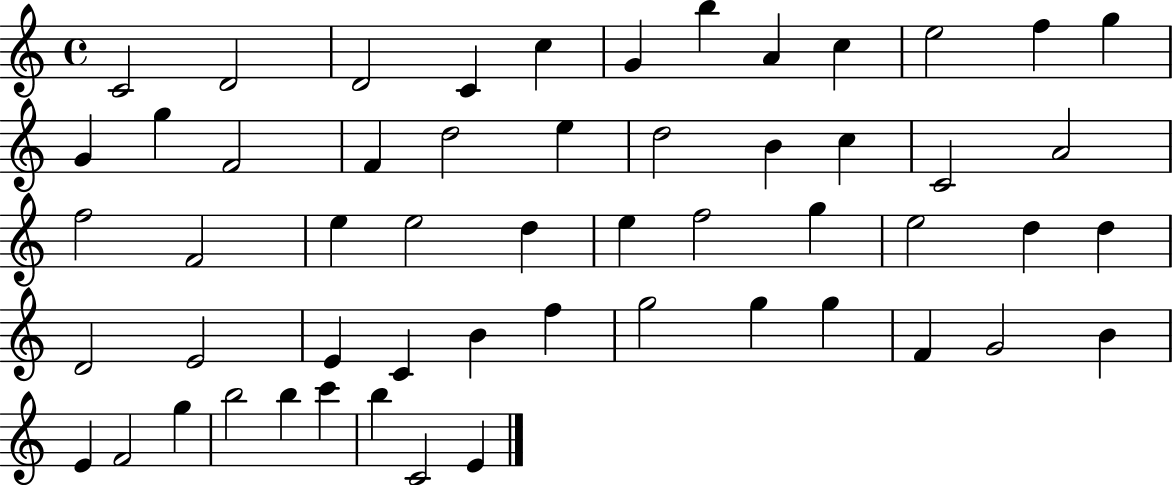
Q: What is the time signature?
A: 4/4